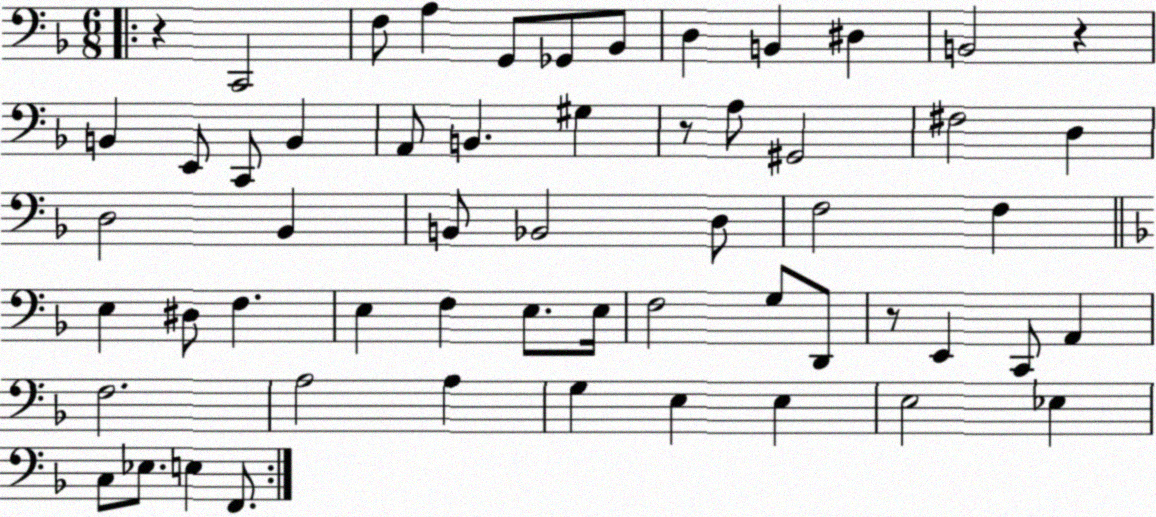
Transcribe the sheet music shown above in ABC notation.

X:1
T:
M:6/8
L:1/8
K:F clef=bass
|: z2 C,,4 | F, A,2 G,, _G,, B,, | D,2 =B,,2 ^D,2 | =B,,4 z2 |
=B,,2 E,, C,, =B,,2 | A,, =B,,3 ^G,2 | z A, ^G,,4 | ^F,4 D,2 |
D,4 B,,2 | =B,, _B,,4 D, | F,4 F,2 ||
K:F clef=bass
E,2 ^D, F,3 | E,2 F,2 E,3/2 E,/2 | F,4 G, D,, | z E,,2 C,, A,,2 |
F,6 | A,4 A,2 | G,2 E,2 E,2 | E,4 _E,2 |
C, _E,3/2 =E,2 F,,3/2 :|